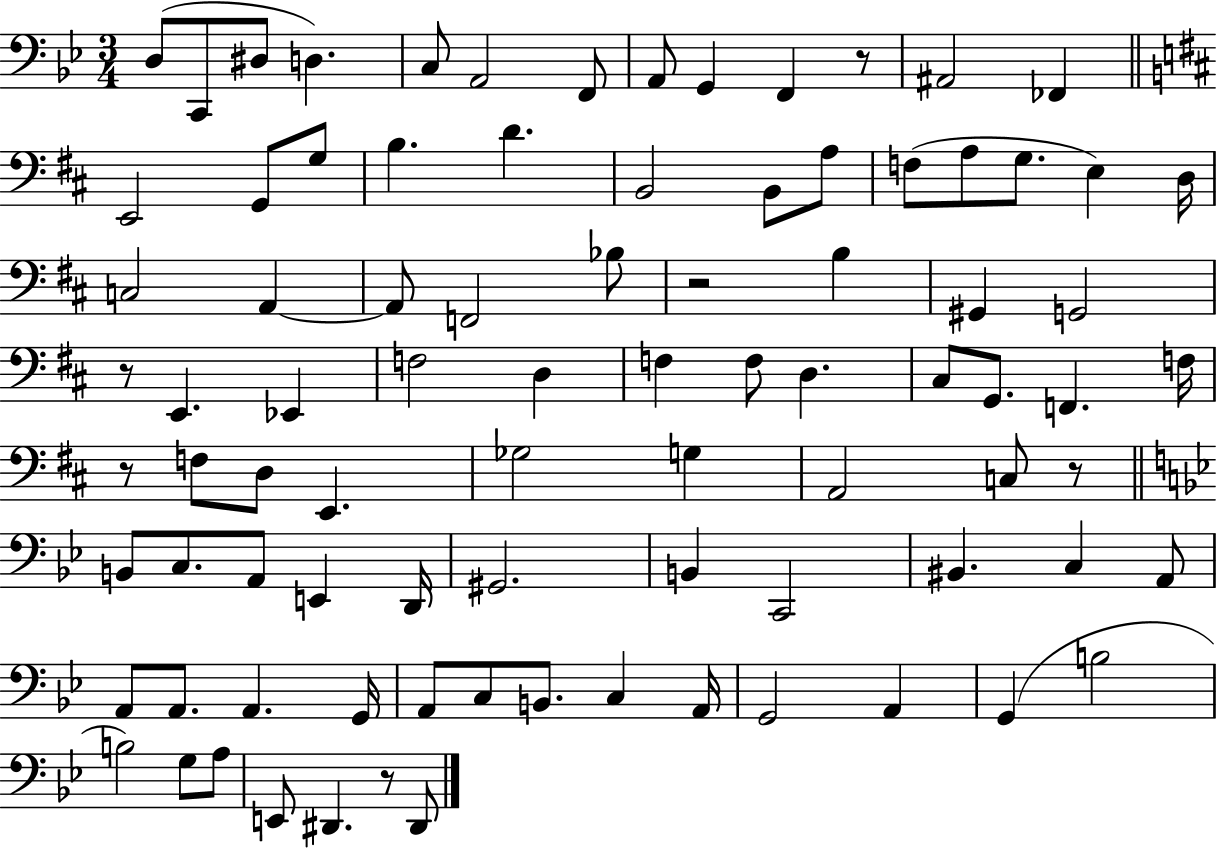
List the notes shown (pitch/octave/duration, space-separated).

D3/e C2/e D#3/e D3/q. C3/e A2/h F2/e A2/e G2/q F2/q R/e A#2/h Fb2/q E2/h G2/e G3/e B3/q. D4/q. B2/h B2/e A3/e F3/e A3/e G3/e. E3/q D3/s C3/h A2/q A2/e F2/h Bb3/e R/h B3/q G#2/q G2/h R/e E2/q. Eb2/q F3/h D3/q F3/q F3/e D3/q. C#3/e G2/e. F2/q. F3/s R/e F3/e D3/e E2/q. Gb3/h G3/q A2/h C3/e R/e B2/e C3/e. A2/e E2/q D2/s G#2/h. B2/q C2/h B#2/q. C3/q A2/e A2/e A2/e. A2/q. G2/s A2/e C3/e B2/e. C3/q A2/s G2/h A2/q G2/q B3/h B3/h G3/e A3/e E2/e D#2/q. R/e D#2/e